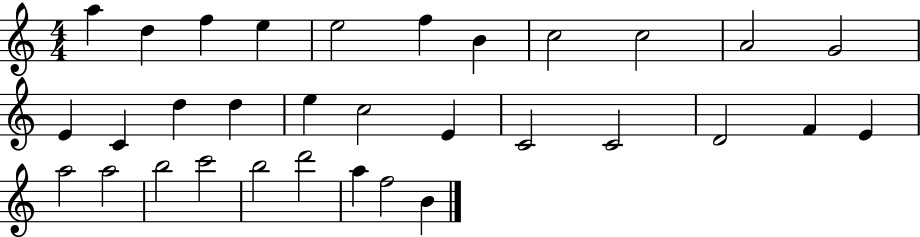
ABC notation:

X:1
T:
M:4/4
L:1/8
K:C
a2 d2 f2 e2 | e4 f2 B2 | c4 c4 | A4 G4 |
E2 C2 d2 d2 | e2 c4 E2 | C4 C4 | D4 F2 E2 |
a4 a4 | b4 c'4 | b4 d'4 | a2 f4 B2 |]